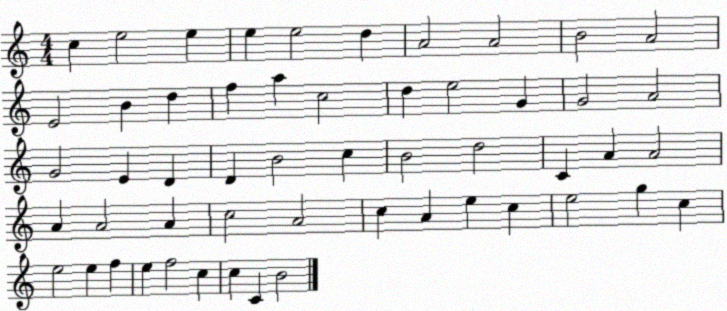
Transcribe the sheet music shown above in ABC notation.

X:1
T:
M:4/4
L:1/8
K:C
c2 e4 e2 | e2 e4 d2 | A4 A4 | B4 A4 |
E4 B2 d2 | f2 a2 c4 | d2 e4 G2 | G4 A4 |
G4 E2 D2 | D2 B4 c2 | B4 d4 | C2 A2 A4 |
A2 A4 A2 | c4 A4 | c2 A2 e2 c2 | e4 g2 c2 |
e4 e2 f2 | e2 f4 c2 | c2 C2 B4 |]